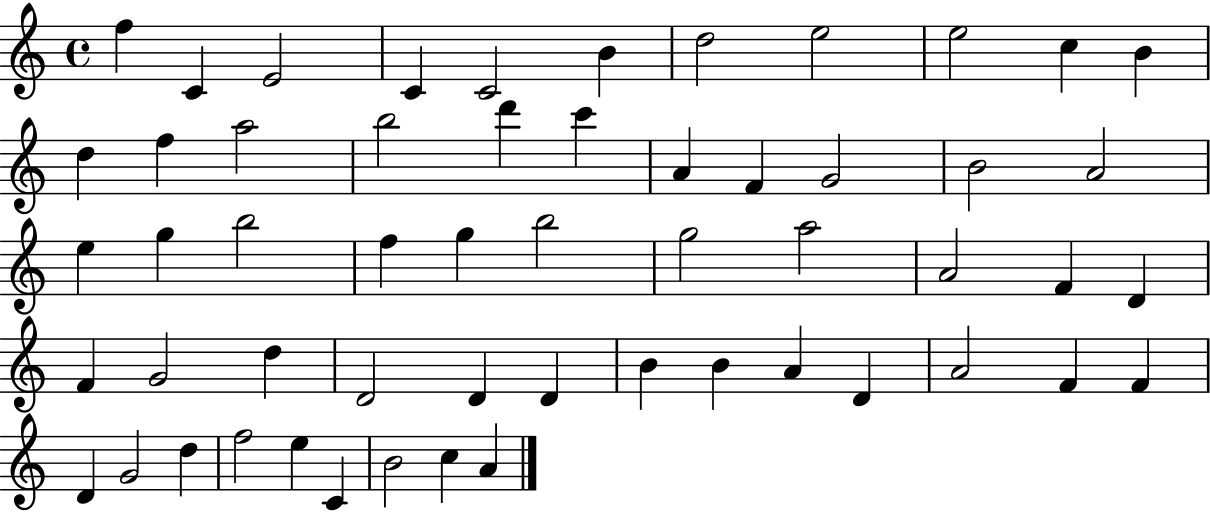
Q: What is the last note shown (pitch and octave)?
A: A4